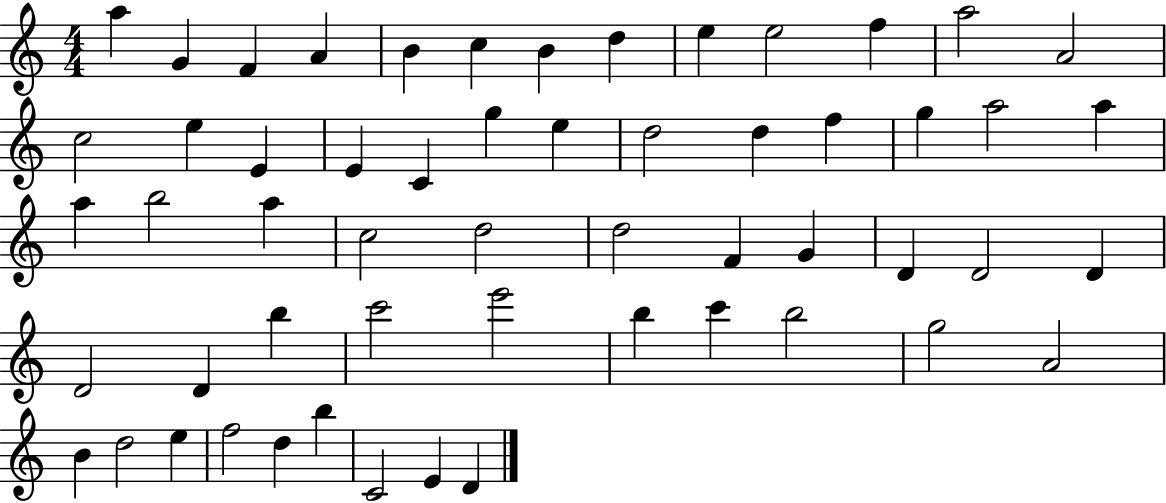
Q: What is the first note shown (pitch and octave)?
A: A5